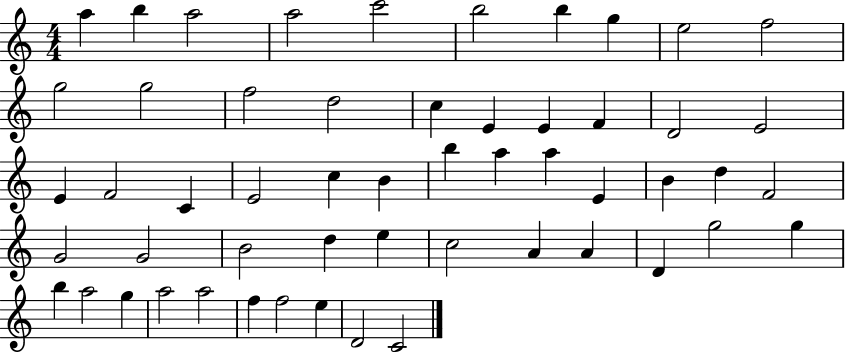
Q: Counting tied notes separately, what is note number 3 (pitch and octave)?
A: A5